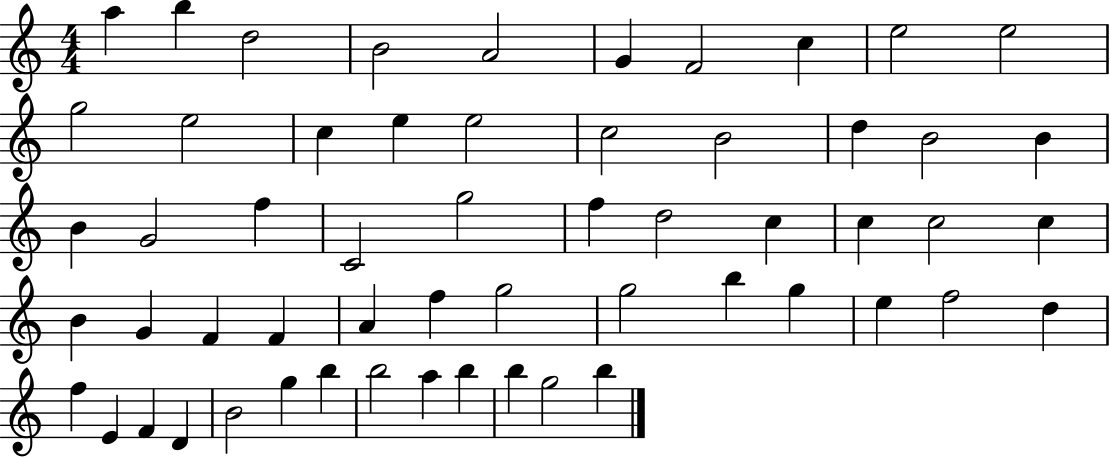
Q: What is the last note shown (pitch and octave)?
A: B5